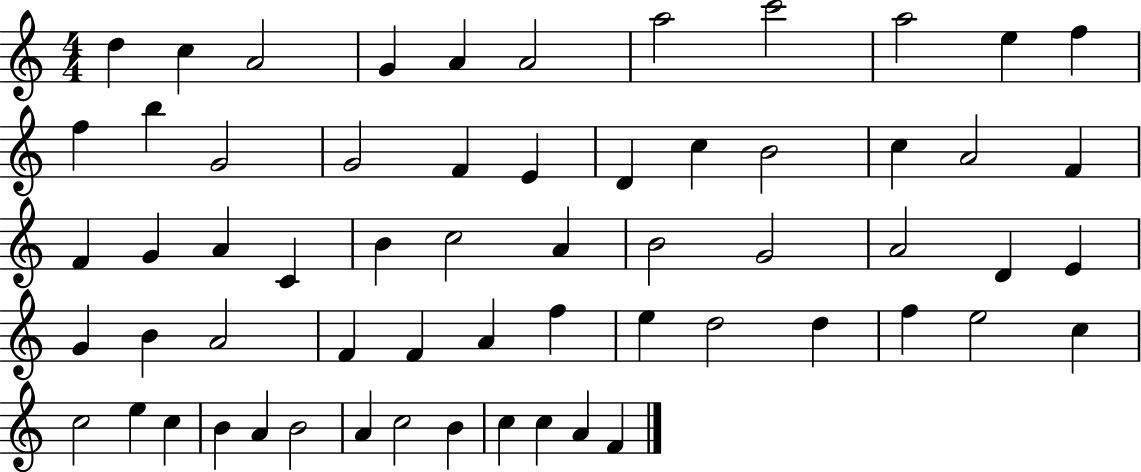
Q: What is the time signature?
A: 4/4